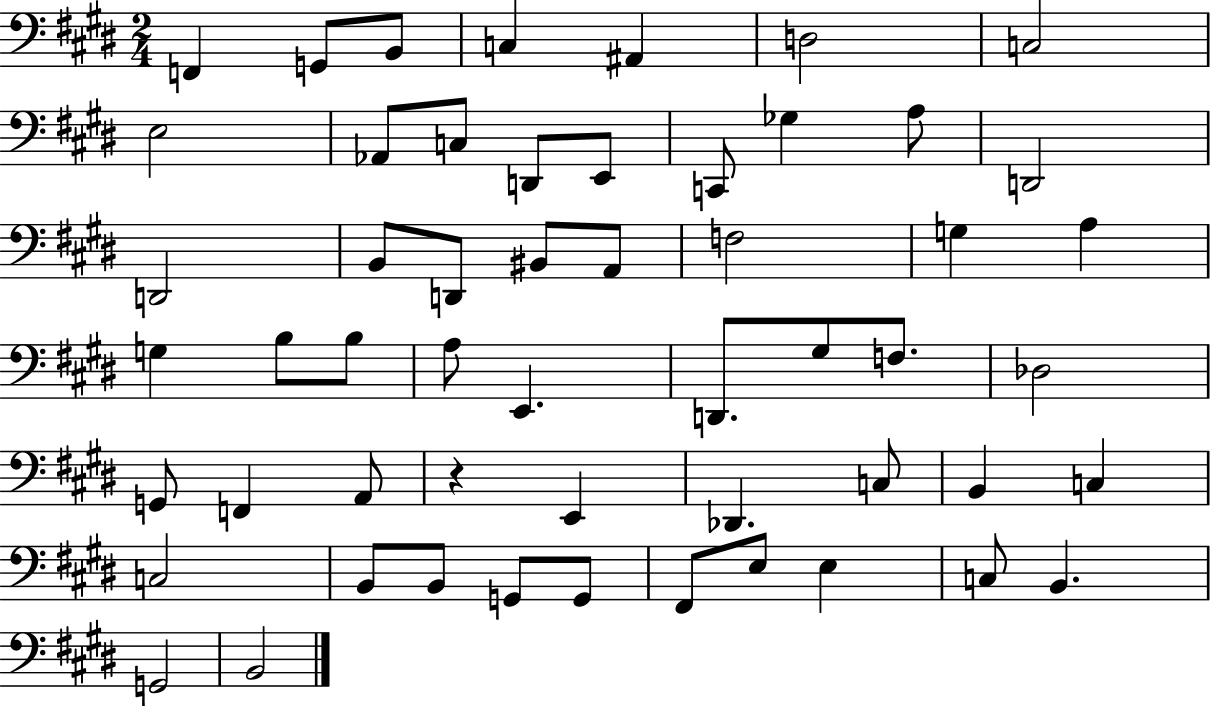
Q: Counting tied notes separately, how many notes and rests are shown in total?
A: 54